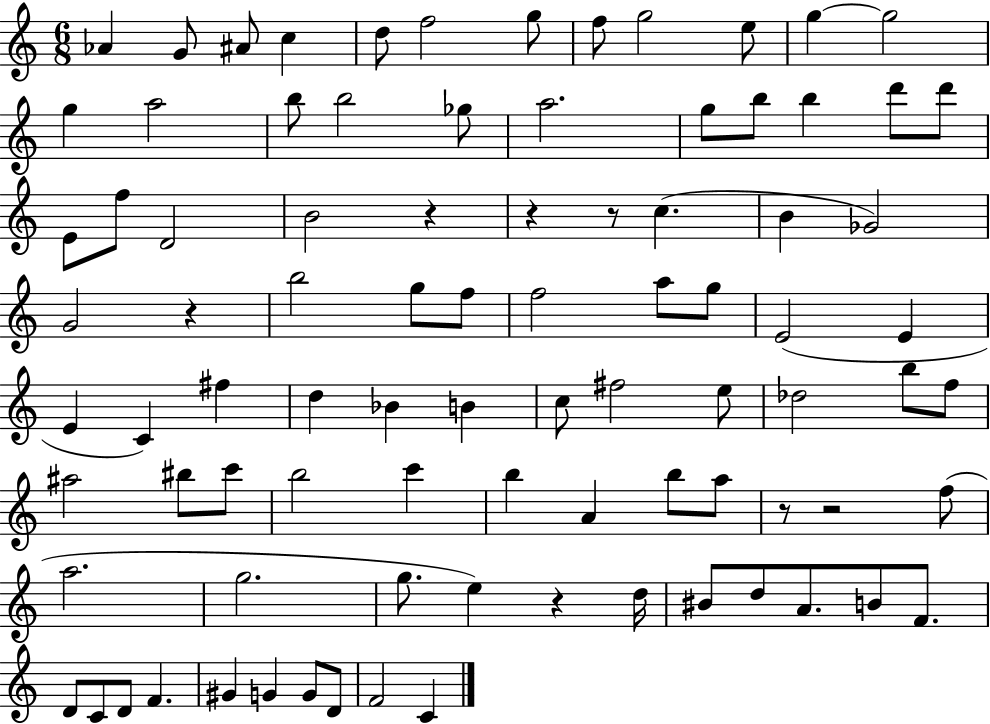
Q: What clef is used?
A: treble